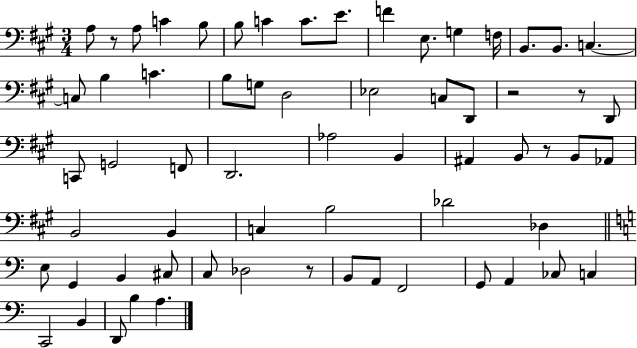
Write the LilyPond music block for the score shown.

{
  \clef bass
  \numericTimeSignature
  \time 3/4
  \key a \major
  a8 r8 a8 c'4 b8 | b8 c'4 c'8. e'8. | f'4 e8. g4 f16 | b,8. b,8. c4.~ | \break c8 b4 c'4. | b8 g8 d2 | ees2 c8 d,8 | r2 r8 d,8 | \break c,8 g,2 f,8 | d,2. | aes2 b,4 | ais,4 b,8 r8 b,8 aes,8 | \break b,2 b,4 | c4 b2 | des'2 des4 | \bar "||" \break \key a \minor e8 g,4 b,4 cis8 | c8 des2 r8 | b,8 a,8 f,2 | g,8 a,4 ces8 c4 | \break c,2 b,4 | d,8 b4 a4. | \bar "|."
}